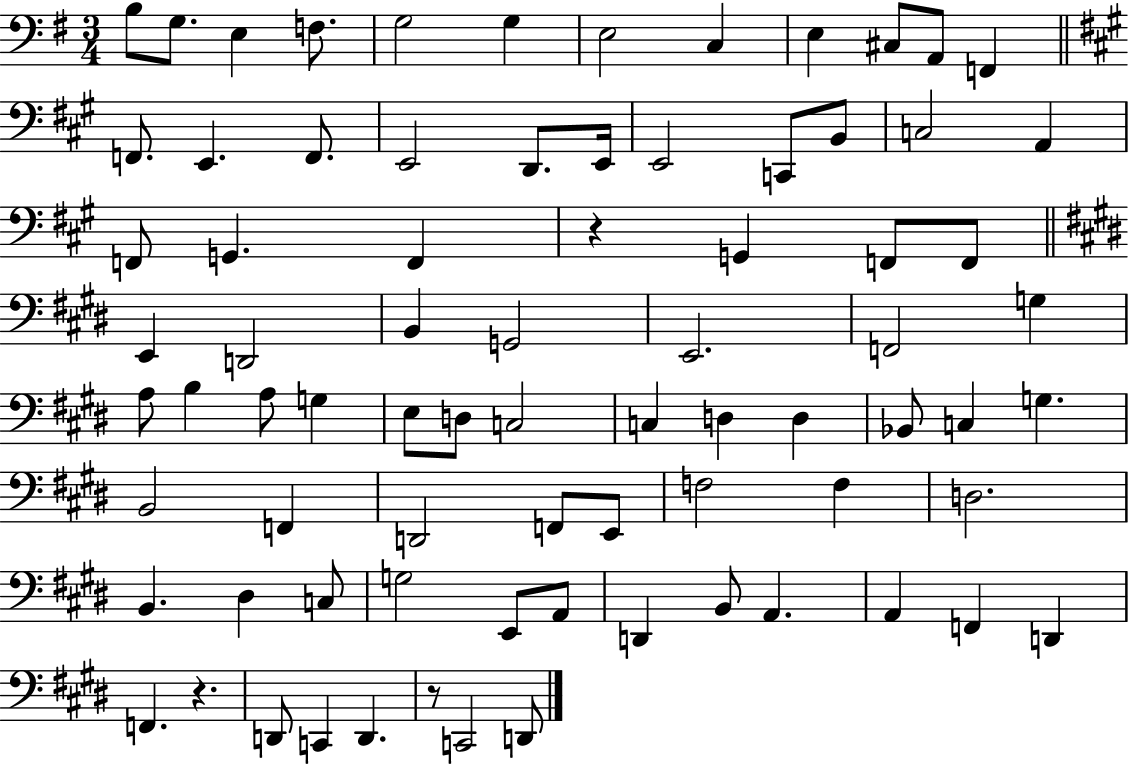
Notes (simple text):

B3/e G3/e. E3/q F3/e. G3/h G3/q E3/h C3/q E3/q C#3/e A2/e F2/q F2/e. E2/q. F2/e. E2/h D2/e. E2/s E2/h C2/e B2/e C3/h A2/q F2/e G2/q. F2/q R/q G2/q F2/e F2/e E2/q D2/h B2/q G2/h E2/h. F2/h G3/q A3/e B3/q A3/e G3/q E3/e D3/e C3/h C3/q D3/q D3/q Bb2/e C3/q G3/q. B2/h F2/q D2/h F2/e E2/e F3/h F3/q D3/h. B2/q. D#3/q C3/e G3/h E2/e A2/e D2/q B2/e A2/q. A2/q F2/q D2/q F2/q. R/q. D2/e C2/q D2/q. R/e C2/h D2/e